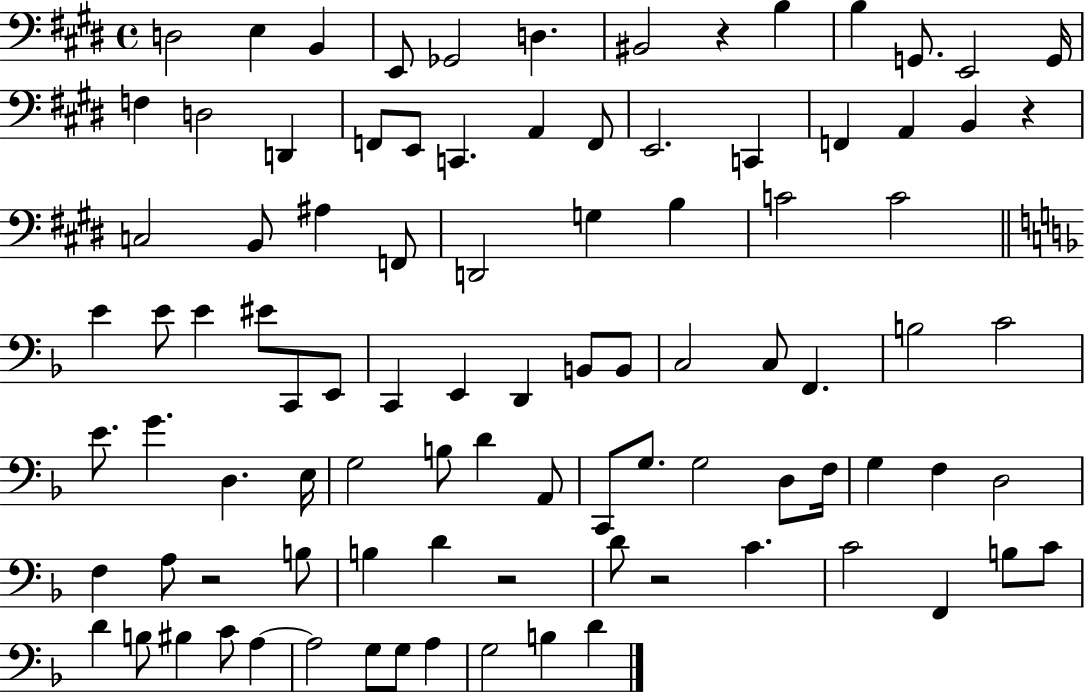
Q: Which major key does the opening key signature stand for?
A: E major